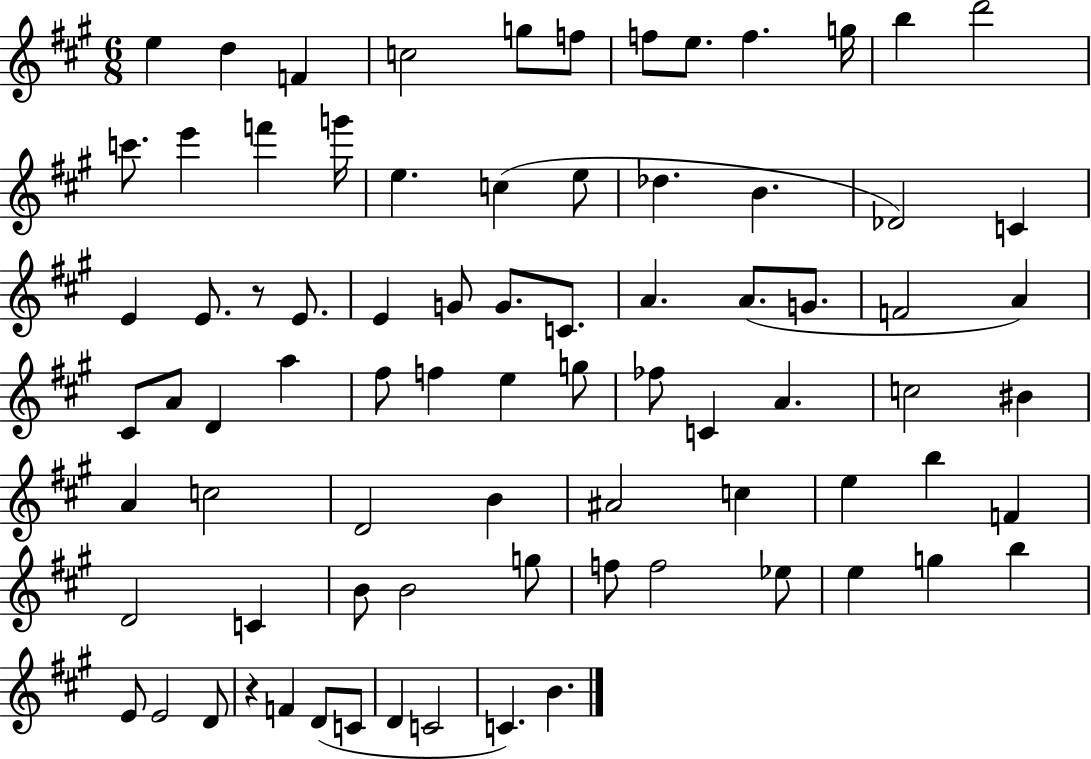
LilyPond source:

{
  \clef treble
  \numericTimeSignature
  \time 6/8
  \key a \major
  e''4 d''4 f'4 | c''2 g''8 f''8 | f''8 e''8. f''4. g''16 | b''4 d'''2 | \break c'''8. e'''4 f'''4 g'''16 | e''4. c''4( e''8 | des''4. b'4. | des'2) c'4 | \break e'4 e'8. r8 e'8. | e'4 g'8 g'8. c'8. | a'4. a'8.( g'8. | f'2 a'4) | \break cis'8 a'8 d'4 a''4 | fis''8 f''4 e''4 g''8 | fes''8 c'4 a'4. | c''2 bis'4 | \break a'4 c''2 | d'2 b'4 | ais'2 c''4 | e''4 b''4 f'4 | \break d'2 c'4 | b'8 b'2 g''8 | f''8 f''2 ees''8 | e''4 g''4 b''4 | \break e'8 e'2 d'8 | r4 f'4 d'8( c'8 | d'4 c'2 | c'4.) b'4. | \break \bar "|."
}